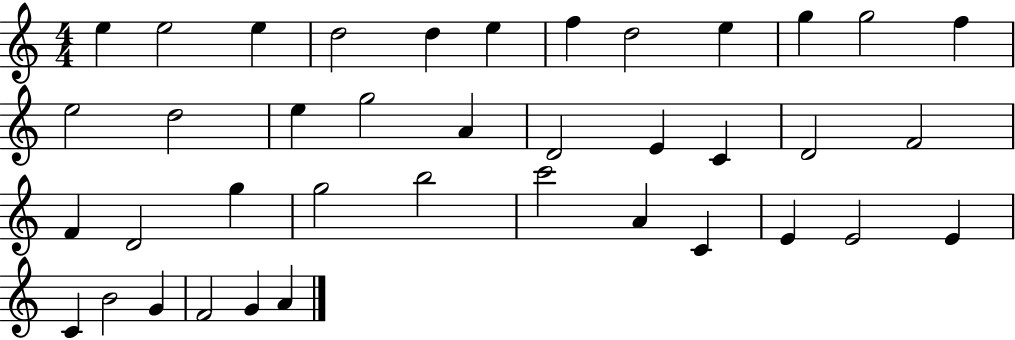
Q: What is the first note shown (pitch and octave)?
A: E5